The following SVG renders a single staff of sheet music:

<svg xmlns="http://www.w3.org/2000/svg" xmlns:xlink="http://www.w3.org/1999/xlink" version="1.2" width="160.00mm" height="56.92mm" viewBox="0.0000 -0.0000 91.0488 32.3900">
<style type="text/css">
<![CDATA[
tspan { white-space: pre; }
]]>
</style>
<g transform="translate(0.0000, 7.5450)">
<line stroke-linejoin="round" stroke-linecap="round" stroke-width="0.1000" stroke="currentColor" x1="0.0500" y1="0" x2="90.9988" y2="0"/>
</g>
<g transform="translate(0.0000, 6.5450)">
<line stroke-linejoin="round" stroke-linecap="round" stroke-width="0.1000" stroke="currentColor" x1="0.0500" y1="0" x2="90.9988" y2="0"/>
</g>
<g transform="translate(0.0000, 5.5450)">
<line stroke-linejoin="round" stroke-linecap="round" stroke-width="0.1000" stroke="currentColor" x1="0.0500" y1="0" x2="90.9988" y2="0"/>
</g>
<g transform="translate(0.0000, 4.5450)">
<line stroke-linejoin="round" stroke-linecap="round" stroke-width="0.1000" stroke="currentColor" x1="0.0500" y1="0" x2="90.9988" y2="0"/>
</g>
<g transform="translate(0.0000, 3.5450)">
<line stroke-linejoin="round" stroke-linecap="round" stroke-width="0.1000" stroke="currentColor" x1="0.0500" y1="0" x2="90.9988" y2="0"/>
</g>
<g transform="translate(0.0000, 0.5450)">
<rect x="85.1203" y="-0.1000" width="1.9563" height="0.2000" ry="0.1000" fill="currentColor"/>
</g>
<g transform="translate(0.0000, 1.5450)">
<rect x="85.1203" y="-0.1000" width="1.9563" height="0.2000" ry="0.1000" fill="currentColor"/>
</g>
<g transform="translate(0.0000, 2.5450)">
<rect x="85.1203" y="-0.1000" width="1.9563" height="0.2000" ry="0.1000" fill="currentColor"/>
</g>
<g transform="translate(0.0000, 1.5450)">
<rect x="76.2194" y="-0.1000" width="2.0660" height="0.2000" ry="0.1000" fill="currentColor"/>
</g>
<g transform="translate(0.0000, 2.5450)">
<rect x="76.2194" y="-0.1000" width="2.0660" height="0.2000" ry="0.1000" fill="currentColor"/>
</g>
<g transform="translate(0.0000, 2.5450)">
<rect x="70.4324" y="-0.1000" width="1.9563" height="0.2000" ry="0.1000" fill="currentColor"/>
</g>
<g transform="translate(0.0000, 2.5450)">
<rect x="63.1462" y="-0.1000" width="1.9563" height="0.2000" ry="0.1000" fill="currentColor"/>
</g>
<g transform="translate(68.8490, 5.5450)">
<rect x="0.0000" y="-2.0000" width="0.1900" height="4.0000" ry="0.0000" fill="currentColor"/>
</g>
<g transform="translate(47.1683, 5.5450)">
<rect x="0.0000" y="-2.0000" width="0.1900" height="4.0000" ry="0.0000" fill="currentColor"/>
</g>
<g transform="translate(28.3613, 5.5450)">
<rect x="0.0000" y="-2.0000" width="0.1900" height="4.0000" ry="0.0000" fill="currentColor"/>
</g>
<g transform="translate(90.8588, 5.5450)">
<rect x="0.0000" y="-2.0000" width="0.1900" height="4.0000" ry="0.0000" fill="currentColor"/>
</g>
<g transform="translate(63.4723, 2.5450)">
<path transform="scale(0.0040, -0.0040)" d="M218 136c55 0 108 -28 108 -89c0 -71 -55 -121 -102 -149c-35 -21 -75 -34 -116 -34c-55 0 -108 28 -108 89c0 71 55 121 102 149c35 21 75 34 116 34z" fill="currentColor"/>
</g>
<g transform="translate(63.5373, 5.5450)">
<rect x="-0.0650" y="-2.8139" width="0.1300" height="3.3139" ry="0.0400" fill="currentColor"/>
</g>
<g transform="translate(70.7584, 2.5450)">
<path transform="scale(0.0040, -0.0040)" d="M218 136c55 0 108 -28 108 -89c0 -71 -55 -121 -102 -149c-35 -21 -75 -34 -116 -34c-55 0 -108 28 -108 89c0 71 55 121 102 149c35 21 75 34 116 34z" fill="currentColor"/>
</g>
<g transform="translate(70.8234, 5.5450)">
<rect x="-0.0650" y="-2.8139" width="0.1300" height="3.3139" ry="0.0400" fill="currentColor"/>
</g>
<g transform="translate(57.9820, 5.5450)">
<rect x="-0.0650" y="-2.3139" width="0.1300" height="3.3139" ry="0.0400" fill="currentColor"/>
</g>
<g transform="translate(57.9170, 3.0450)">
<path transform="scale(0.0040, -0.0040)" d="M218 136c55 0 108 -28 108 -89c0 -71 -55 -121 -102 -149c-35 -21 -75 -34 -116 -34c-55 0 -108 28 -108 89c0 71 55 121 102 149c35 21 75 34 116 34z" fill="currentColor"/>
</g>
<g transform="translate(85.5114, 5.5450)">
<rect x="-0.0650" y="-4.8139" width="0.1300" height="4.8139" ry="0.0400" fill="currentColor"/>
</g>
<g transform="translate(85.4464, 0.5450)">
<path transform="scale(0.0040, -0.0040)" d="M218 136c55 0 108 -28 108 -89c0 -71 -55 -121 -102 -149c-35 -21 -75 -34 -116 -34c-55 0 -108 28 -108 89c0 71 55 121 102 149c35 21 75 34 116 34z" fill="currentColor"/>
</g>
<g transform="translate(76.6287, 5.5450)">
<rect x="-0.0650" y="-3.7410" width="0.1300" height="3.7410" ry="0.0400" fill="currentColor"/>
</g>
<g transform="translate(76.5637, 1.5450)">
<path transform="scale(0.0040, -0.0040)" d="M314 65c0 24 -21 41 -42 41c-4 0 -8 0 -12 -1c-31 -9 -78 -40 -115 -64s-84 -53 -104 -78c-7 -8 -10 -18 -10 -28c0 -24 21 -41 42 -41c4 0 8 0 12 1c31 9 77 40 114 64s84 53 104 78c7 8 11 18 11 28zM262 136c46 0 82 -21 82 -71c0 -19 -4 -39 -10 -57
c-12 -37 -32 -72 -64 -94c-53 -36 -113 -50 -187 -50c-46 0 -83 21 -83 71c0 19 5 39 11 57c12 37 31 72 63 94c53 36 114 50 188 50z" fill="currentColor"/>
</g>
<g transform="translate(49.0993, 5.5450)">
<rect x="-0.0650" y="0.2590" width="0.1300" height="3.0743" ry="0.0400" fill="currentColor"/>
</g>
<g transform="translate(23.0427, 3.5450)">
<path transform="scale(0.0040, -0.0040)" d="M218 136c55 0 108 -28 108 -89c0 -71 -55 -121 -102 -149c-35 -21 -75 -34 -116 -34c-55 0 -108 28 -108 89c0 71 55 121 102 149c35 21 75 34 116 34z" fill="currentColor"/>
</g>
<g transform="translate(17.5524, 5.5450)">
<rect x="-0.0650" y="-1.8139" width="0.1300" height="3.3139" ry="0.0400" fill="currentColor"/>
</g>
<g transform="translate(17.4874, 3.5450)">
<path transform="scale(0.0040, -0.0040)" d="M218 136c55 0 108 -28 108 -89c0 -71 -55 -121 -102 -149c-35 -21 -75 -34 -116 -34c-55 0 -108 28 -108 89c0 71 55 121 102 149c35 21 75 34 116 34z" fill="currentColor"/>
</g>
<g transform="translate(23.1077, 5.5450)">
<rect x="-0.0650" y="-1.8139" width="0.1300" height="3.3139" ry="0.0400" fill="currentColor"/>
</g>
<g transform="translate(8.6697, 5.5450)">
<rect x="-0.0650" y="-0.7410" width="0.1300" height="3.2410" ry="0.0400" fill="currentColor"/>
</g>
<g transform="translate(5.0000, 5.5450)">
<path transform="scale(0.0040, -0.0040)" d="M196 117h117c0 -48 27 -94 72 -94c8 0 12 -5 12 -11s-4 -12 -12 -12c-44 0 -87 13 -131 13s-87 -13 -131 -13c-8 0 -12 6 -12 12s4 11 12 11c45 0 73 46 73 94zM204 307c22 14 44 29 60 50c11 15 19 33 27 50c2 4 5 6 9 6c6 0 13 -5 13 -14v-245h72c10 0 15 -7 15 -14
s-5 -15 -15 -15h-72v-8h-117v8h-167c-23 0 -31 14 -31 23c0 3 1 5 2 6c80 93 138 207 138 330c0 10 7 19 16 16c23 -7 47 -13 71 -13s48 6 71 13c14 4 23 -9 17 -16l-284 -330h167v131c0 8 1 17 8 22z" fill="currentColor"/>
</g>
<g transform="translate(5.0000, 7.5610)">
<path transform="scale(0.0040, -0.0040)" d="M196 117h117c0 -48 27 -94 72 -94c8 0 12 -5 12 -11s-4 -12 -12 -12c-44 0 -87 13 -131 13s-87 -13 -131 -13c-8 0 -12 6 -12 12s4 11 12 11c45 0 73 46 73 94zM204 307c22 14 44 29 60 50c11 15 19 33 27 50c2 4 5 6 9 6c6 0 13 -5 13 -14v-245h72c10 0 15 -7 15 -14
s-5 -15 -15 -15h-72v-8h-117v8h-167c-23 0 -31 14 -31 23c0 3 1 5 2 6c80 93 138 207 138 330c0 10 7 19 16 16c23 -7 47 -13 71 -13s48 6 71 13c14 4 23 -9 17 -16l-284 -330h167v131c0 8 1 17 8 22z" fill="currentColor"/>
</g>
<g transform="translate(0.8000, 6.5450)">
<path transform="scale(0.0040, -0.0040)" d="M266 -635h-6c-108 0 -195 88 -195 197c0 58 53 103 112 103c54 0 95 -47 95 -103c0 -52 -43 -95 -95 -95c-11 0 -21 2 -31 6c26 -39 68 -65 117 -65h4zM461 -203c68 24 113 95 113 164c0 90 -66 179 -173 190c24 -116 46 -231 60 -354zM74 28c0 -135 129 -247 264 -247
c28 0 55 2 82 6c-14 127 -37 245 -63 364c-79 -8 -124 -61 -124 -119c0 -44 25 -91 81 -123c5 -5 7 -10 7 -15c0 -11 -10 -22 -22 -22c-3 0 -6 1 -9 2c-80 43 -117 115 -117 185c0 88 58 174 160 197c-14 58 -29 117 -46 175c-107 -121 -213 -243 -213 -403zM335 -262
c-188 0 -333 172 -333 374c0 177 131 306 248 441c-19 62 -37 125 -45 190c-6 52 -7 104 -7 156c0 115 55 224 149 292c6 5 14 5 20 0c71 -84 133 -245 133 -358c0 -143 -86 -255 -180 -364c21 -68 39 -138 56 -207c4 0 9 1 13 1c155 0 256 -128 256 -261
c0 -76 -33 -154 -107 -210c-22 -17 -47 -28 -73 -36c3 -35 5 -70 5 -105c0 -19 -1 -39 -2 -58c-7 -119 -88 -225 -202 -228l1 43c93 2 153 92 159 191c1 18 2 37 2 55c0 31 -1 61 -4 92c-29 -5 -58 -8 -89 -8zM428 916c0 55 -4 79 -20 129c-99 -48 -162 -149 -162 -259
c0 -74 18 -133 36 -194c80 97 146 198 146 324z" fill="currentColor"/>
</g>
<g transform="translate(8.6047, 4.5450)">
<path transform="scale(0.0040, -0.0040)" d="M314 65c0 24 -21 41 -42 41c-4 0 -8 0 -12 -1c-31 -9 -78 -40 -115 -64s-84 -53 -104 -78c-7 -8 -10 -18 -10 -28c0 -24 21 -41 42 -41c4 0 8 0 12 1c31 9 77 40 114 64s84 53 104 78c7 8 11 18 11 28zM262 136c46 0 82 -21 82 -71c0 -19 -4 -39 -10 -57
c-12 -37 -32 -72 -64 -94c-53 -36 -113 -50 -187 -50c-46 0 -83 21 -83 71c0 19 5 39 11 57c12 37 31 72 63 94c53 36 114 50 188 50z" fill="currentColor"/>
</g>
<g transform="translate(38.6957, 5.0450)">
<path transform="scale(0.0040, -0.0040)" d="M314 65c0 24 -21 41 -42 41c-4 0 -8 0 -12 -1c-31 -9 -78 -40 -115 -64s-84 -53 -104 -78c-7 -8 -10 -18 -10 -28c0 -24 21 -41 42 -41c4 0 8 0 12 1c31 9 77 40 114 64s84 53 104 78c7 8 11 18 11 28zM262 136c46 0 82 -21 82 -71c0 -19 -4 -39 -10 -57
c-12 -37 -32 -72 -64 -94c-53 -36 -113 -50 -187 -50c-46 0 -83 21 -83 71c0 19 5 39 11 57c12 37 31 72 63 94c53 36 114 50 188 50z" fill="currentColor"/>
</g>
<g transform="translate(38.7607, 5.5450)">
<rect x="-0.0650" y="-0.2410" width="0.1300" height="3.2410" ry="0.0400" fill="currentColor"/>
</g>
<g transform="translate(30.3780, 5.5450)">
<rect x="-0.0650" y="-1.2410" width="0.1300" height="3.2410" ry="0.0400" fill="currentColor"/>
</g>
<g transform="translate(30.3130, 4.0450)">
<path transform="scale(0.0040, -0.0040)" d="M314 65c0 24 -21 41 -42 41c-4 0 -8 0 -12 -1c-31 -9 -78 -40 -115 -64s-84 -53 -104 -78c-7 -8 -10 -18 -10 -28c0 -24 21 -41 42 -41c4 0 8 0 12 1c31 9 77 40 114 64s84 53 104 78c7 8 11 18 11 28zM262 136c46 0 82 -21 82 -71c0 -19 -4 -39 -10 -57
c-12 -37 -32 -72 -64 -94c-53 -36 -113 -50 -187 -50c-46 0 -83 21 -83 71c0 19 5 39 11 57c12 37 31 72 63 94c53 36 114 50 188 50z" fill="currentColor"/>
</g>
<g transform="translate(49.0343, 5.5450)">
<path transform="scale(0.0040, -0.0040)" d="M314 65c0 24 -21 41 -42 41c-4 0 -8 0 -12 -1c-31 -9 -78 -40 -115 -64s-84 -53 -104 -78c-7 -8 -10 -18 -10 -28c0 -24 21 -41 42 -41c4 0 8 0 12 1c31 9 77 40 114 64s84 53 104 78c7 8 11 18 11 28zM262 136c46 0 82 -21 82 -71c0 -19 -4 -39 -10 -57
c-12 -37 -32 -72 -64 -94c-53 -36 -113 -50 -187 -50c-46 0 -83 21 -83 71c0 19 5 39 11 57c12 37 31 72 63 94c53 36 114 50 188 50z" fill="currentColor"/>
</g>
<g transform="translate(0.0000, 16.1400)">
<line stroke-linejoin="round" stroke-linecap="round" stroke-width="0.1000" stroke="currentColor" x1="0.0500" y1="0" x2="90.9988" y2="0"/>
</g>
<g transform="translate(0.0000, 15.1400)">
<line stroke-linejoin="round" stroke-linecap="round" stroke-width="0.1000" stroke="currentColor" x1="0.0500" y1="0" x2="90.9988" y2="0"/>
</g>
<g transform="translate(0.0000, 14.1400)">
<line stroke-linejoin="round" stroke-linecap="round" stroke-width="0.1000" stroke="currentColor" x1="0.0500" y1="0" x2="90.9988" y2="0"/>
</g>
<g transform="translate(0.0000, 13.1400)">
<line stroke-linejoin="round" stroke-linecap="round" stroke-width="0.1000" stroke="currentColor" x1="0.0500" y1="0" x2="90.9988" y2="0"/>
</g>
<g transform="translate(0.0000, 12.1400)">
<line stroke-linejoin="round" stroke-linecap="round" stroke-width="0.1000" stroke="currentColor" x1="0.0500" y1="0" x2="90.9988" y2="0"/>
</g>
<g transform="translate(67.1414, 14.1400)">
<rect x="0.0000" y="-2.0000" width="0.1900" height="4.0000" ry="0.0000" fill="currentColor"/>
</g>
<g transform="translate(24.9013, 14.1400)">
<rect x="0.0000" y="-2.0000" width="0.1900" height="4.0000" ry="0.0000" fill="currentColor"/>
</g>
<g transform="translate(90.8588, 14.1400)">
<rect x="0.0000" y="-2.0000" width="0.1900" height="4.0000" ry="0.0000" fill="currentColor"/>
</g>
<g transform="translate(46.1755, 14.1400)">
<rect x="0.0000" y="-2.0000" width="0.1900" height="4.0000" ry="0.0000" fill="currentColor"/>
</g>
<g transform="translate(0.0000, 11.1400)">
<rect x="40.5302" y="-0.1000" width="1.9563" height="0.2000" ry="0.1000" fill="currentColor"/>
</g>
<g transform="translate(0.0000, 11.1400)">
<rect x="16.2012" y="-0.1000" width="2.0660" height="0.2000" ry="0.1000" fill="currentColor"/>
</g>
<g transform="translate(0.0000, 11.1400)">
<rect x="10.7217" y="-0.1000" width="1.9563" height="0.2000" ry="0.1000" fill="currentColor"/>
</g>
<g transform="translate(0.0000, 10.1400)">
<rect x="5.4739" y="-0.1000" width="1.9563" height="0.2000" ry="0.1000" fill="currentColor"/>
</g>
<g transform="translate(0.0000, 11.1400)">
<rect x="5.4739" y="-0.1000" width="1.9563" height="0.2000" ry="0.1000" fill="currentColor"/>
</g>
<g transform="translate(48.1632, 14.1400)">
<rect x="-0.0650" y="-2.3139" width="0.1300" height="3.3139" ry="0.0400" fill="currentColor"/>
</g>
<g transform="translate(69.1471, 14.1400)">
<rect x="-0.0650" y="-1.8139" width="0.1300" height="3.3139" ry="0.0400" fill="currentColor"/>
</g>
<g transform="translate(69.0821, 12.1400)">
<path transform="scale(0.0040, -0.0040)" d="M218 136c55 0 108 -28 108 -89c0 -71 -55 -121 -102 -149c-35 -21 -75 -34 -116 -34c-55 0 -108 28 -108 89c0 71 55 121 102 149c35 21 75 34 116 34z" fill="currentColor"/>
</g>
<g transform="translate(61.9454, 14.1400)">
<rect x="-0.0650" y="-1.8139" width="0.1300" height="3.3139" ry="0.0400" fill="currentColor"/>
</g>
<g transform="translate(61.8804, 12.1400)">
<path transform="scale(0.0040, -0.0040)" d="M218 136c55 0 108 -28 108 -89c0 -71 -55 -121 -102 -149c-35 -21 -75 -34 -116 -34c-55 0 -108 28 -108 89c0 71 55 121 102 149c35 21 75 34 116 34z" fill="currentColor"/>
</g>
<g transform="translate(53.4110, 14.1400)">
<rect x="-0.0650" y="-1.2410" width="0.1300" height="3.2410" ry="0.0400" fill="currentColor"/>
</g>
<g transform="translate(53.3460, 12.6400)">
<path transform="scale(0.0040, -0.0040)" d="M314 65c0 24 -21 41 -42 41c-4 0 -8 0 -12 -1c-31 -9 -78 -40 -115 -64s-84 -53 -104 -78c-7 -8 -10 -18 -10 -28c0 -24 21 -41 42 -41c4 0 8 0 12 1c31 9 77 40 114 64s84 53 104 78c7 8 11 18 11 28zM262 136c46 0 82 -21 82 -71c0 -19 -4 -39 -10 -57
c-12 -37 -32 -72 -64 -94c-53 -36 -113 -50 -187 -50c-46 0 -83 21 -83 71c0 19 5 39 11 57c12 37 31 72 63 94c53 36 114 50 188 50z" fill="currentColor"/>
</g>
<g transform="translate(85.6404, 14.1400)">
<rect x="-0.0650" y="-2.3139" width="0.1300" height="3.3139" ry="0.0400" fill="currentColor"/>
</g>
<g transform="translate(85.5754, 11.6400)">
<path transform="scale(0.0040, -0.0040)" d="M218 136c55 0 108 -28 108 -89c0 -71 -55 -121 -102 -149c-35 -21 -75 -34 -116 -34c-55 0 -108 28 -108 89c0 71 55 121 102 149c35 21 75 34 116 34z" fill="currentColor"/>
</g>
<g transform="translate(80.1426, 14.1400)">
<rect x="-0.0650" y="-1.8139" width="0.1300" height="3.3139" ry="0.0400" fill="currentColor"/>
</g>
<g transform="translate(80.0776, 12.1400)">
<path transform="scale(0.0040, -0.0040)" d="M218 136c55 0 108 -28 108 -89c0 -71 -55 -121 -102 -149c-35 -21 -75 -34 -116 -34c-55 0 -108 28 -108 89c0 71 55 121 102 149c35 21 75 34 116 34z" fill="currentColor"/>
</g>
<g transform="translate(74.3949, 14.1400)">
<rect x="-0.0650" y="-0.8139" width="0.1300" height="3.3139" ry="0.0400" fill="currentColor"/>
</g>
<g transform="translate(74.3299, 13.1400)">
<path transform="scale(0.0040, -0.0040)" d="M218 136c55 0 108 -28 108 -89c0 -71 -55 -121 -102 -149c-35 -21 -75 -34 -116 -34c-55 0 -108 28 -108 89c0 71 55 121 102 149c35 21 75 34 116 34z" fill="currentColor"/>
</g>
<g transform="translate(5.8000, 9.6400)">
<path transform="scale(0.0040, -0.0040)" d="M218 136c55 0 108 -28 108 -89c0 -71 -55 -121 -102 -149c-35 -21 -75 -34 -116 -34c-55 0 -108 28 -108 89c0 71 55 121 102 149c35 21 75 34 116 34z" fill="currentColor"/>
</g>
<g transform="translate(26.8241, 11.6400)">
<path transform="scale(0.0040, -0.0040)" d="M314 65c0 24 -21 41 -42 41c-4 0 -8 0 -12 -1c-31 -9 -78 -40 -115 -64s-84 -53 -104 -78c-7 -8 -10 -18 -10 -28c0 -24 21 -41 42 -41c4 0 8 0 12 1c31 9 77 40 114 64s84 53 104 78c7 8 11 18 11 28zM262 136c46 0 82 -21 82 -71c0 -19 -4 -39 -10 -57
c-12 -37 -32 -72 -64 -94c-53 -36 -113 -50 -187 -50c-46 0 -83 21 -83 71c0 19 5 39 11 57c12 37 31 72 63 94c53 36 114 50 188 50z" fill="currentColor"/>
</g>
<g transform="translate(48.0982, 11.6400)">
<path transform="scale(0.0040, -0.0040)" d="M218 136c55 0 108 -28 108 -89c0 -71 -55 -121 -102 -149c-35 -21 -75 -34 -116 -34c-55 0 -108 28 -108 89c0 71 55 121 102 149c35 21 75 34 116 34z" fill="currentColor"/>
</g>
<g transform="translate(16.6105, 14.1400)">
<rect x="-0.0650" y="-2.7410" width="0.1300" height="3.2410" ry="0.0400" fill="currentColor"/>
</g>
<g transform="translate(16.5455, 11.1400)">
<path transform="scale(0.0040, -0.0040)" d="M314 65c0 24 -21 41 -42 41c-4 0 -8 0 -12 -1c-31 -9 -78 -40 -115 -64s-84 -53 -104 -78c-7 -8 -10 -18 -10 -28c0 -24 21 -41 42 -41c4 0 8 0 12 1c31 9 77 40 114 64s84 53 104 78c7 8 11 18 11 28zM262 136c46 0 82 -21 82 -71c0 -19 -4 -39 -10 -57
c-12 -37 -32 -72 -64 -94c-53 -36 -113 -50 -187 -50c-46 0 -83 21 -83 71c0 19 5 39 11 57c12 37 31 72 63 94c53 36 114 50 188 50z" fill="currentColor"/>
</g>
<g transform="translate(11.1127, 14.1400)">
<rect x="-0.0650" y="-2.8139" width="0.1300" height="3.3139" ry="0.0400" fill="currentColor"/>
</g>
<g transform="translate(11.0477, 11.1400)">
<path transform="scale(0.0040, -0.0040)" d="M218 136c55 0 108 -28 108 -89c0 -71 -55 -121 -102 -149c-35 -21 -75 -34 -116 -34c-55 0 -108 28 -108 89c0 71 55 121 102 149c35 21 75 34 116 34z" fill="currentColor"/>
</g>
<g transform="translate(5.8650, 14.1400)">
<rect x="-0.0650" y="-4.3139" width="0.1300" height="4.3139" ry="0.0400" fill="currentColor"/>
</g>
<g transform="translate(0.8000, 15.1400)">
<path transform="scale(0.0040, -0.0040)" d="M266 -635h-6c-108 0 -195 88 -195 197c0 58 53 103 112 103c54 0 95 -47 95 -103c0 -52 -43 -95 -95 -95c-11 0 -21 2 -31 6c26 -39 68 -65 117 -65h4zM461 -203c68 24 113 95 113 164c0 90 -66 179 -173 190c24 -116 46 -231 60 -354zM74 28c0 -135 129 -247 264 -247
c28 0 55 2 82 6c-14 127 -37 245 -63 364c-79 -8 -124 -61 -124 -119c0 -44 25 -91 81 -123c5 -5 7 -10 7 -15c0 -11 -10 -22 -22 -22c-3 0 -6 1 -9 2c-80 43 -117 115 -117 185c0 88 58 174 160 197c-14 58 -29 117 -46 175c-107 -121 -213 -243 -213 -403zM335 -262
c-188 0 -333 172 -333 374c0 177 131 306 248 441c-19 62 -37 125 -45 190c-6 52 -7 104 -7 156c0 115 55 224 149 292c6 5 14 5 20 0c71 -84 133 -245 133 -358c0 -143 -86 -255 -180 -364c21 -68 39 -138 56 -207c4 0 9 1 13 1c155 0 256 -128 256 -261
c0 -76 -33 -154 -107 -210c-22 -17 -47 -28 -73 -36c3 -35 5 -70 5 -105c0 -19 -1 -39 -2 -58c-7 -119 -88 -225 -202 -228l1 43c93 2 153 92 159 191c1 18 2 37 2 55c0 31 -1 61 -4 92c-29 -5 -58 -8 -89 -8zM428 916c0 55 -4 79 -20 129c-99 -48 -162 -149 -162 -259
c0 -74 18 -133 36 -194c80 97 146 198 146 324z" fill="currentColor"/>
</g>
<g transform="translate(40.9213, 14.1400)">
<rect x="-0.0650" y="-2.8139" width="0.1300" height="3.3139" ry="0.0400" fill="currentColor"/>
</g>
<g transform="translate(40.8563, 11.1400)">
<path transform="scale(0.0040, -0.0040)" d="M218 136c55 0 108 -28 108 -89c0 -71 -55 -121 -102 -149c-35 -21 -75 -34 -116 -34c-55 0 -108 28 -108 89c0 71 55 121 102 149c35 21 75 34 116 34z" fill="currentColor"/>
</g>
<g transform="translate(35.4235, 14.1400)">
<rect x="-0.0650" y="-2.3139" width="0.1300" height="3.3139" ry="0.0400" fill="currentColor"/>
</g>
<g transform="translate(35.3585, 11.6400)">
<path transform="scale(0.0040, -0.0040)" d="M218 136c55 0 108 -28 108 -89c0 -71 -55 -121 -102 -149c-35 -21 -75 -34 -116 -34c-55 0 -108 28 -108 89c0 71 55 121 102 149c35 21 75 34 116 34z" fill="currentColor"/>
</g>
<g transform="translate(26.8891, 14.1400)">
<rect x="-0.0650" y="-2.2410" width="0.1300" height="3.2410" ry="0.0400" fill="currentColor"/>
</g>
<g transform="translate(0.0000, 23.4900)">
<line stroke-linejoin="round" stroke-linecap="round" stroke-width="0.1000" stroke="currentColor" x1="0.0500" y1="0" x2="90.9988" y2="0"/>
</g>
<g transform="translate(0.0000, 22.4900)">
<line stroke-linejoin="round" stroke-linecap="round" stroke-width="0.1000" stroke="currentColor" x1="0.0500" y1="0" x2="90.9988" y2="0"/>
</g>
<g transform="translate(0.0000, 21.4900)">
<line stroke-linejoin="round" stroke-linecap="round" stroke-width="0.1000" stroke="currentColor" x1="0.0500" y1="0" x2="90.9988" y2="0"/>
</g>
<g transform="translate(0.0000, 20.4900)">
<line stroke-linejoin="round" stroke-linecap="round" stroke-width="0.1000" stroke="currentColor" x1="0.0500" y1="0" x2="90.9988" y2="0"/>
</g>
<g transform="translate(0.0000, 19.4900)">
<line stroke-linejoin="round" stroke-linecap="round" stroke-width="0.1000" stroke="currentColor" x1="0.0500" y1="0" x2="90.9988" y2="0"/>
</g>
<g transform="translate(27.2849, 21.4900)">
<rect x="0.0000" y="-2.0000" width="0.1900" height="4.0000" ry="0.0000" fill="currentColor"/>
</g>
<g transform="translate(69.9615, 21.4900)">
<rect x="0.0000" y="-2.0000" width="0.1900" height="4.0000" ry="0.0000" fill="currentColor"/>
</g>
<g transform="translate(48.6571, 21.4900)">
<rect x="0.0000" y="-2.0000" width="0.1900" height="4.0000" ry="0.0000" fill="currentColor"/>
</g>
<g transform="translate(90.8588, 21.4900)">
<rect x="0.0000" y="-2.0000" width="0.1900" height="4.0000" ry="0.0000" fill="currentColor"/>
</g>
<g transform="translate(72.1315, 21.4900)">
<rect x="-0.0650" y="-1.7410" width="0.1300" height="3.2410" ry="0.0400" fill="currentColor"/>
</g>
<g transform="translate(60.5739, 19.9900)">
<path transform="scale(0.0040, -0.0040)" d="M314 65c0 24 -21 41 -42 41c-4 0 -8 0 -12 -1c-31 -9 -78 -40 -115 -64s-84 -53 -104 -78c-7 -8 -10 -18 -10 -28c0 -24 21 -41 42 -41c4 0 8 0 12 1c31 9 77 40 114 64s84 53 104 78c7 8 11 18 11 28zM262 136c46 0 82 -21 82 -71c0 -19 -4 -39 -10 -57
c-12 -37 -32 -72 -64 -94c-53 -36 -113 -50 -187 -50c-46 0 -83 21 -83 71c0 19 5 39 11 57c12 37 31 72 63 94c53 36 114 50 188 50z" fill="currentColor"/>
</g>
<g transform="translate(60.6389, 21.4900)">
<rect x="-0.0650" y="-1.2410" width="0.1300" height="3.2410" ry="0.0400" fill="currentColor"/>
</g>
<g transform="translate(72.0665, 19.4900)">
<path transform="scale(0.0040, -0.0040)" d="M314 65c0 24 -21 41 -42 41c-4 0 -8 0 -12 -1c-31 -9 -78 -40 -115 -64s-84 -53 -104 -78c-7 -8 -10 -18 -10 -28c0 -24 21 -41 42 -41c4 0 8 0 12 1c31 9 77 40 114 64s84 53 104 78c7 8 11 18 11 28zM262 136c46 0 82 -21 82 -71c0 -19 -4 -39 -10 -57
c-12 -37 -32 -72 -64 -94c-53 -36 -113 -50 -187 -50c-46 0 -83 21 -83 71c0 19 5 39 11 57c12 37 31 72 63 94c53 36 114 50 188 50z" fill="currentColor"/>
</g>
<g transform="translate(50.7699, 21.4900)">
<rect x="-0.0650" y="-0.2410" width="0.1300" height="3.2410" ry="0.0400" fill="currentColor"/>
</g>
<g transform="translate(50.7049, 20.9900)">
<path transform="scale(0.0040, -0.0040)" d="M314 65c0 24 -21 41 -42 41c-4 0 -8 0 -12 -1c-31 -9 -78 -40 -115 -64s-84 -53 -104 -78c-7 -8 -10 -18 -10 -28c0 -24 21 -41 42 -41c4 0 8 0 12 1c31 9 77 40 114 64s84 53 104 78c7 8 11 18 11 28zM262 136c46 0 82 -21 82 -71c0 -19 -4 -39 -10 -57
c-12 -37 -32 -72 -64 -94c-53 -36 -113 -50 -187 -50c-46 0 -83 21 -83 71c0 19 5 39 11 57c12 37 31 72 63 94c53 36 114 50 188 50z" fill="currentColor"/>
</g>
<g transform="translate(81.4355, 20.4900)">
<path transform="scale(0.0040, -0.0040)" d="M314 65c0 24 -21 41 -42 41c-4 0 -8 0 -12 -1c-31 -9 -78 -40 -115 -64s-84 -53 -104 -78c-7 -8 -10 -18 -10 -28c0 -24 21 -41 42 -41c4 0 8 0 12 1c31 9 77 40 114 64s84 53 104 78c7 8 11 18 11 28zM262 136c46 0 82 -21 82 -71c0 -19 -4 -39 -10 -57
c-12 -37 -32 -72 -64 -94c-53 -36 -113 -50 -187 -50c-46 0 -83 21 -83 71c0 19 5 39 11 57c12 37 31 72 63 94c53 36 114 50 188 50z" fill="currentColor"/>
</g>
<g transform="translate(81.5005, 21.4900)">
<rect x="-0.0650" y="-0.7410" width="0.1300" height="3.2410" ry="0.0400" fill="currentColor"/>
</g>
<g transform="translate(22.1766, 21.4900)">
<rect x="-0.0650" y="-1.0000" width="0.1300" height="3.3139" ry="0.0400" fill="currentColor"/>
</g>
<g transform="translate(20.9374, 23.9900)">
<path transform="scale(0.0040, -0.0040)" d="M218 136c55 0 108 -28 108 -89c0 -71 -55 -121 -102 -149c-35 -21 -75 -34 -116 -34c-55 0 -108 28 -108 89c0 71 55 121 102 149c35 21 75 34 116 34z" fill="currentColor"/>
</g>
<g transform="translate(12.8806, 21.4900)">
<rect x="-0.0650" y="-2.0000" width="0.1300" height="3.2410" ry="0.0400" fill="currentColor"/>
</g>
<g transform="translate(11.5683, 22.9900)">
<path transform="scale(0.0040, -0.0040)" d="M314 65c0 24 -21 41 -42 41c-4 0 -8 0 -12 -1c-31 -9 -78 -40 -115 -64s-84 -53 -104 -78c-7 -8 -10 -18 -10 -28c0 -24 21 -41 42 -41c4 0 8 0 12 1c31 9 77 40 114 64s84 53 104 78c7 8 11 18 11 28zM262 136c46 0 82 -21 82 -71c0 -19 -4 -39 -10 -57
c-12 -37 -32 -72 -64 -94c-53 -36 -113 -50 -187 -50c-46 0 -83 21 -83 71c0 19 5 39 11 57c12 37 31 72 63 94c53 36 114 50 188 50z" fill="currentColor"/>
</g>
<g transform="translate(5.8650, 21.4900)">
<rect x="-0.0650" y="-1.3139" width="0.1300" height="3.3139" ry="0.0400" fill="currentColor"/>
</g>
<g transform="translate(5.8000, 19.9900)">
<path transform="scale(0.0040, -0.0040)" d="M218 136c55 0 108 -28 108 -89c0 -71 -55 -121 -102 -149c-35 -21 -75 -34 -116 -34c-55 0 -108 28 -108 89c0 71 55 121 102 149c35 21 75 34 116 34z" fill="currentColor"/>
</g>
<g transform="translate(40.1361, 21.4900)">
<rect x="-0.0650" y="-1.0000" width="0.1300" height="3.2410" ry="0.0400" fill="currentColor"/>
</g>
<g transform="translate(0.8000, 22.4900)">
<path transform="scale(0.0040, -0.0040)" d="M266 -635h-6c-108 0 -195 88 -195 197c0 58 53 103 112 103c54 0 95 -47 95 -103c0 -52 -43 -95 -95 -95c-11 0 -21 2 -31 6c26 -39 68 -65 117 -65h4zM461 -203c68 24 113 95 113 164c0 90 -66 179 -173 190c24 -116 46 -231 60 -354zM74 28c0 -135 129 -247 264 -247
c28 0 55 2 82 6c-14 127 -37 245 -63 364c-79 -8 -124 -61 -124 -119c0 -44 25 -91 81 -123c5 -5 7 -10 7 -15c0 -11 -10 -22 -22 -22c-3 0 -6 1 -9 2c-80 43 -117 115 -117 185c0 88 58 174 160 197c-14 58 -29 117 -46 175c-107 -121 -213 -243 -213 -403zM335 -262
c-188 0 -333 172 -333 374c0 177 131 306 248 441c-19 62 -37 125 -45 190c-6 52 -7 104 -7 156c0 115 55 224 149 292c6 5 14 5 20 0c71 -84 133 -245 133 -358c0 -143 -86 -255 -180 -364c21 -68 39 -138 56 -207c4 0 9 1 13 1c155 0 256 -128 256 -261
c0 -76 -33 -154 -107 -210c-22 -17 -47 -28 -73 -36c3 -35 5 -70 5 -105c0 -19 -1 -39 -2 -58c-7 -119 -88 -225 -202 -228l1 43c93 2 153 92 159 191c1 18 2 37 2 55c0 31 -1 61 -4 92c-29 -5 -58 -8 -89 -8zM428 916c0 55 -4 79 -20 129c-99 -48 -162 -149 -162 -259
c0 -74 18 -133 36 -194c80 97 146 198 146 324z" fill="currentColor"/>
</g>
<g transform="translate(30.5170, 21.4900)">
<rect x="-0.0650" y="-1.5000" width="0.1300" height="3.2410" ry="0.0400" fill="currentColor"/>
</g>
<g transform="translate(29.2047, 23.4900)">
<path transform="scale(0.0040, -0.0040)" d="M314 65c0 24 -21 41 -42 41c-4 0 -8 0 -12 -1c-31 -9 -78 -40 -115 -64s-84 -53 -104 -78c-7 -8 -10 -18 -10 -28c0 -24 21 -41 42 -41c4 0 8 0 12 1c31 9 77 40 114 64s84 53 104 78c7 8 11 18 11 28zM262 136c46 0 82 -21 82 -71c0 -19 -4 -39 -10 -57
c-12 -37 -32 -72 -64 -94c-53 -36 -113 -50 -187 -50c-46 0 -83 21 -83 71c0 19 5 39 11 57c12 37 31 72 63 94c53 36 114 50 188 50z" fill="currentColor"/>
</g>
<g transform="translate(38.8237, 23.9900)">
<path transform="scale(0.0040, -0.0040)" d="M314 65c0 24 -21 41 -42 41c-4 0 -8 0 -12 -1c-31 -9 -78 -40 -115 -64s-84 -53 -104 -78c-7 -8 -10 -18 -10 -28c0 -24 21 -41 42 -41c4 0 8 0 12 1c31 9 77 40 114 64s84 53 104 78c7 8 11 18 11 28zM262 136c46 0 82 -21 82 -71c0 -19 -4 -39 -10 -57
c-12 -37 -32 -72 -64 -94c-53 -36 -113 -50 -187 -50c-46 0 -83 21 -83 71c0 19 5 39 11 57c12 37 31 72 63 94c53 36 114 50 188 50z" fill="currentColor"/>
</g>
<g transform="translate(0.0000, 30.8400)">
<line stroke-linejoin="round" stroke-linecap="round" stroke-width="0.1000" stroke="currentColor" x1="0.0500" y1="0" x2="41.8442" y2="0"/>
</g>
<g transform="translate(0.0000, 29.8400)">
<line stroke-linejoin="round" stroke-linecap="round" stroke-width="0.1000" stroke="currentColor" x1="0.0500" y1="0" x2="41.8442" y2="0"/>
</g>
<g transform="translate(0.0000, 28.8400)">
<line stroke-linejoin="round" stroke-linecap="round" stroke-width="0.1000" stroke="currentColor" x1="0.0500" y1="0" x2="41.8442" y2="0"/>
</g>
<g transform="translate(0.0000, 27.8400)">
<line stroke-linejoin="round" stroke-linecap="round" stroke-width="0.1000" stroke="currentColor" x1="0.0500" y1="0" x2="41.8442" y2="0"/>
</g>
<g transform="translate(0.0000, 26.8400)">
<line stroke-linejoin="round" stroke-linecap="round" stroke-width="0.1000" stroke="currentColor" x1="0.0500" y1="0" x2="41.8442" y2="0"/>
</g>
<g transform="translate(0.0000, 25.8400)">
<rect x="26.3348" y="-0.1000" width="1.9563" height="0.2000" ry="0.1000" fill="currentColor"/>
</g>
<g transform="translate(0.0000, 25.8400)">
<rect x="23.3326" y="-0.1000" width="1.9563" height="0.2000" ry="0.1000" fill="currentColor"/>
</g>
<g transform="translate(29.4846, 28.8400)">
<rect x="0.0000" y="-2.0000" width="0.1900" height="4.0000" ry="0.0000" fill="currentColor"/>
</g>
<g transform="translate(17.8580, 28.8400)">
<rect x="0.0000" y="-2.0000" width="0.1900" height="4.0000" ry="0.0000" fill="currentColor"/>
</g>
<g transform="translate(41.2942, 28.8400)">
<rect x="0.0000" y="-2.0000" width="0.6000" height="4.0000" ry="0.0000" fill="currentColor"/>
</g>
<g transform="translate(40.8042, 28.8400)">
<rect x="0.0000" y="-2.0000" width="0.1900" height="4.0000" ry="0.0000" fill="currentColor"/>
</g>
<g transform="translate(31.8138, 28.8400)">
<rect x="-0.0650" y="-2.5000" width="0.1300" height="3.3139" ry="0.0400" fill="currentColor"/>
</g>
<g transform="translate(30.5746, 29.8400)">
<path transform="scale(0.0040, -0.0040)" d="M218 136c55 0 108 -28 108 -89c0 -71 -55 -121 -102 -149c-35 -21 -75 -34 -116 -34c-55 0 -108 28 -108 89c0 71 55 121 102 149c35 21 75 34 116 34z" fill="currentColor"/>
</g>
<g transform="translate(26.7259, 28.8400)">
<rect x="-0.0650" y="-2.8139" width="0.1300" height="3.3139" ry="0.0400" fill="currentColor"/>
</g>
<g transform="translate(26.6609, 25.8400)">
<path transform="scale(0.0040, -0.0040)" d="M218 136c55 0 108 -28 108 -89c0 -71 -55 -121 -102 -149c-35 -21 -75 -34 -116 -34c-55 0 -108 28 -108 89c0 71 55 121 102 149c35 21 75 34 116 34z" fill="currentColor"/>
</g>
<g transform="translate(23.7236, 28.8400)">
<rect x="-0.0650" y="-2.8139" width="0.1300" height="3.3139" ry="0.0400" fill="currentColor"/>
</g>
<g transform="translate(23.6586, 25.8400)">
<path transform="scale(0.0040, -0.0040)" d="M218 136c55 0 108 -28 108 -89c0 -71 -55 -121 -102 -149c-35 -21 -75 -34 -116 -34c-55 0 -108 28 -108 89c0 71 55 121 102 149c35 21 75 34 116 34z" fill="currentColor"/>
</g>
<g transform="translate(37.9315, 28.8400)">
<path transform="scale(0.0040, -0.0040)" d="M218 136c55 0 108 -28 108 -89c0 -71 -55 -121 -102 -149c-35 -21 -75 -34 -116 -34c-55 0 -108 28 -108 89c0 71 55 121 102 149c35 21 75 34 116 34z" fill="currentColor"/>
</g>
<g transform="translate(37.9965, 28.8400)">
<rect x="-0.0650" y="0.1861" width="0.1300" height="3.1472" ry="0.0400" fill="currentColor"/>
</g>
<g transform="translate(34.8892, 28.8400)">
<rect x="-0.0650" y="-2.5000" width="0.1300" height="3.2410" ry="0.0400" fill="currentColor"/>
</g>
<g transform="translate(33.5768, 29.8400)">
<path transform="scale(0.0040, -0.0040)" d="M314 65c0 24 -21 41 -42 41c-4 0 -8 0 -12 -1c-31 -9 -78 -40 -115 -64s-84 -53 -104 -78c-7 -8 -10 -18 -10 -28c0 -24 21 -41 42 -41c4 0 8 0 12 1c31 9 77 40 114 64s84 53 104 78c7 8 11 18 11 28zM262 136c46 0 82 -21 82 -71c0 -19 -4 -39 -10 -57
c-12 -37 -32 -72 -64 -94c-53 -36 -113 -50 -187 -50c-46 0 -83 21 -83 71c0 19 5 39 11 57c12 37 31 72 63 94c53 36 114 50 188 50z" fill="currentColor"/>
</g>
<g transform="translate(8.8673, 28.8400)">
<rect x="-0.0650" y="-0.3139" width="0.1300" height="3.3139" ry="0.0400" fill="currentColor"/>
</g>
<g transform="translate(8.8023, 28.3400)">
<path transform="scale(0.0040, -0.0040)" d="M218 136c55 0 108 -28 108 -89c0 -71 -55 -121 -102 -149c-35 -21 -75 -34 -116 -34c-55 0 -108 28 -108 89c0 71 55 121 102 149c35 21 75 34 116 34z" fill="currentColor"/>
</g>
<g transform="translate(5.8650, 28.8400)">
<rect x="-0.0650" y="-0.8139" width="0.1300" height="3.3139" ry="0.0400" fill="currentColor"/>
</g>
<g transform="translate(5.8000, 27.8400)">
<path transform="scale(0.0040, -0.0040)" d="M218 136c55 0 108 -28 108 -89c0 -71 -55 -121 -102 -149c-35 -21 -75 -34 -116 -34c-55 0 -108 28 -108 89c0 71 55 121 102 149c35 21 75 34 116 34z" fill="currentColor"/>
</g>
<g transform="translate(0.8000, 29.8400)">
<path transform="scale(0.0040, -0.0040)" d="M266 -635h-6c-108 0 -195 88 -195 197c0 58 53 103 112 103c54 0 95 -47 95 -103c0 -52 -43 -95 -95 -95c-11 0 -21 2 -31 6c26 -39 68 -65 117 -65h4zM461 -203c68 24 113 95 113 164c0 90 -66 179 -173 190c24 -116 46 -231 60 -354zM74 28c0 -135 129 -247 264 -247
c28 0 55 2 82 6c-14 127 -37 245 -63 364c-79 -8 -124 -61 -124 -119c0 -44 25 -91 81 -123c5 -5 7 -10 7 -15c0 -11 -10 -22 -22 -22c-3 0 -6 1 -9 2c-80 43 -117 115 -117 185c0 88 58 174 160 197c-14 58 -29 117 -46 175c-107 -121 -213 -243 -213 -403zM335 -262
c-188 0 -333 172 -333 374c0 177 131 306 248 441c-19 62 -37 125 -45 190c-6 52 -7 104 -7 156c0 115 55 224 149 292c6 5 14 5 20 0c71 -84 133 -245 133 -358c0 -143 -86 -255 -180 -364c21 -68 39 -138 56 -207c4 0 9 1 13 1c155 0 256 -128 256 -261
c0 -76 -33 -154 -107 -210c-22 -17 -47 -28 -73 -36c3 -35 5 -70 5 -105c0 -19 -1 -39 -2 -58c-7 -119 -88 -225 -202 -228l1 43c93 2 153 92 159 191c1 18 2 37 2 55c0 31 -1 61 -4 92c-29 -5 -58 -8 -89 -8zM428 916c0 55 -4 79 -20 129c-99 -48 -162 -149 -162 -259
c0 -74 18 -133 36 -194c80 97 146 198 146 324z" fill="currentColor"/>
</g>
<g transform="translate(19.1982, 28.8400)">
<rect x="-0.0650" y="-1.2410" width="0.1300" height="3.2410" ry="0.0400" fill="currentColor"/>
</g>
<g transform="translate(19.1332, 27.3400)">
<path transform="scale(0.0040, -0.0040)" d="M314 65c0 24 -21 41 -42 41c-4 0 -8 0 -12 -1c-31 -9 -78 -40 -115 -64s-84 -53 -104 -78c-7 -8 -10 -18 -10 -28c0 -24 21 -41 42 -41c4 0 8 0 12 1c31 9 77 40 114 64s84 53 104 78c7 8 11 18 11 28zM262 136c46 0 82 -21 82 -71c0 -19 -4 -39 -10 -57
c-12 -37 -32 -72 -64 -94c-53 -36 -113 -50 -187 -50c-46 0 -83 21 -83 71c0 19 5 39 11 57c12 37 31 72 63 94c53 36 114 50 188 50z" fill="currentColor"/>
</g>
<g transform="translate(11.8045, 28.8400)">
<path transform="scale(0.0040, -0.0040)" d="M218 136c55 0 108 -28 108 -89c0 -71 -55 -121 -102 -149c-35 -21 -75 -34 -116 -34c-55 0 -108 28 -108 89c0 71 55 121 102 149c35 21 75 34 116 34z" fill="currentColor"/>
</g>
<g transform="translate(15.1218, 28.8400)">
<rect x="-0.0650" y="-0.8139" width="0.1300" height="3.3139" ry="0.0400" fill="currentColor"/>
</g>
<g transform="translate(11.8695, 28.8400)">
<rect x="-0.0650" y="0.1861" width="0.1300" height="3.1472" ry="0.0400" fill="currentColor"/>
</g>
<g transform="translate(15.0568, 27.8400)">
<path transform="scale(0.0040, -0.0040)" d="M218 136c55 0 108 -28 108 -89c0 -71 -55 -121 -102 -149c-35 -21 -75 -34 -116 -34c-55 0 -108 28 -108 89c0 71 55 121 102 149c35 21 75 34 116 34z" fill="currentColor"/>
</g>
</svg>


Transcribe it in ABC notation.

X:1
T:
M:4/4
L:1/8
K:C
d4 f2 f2 | e4 c4 | B4 g2 a2 | a2 c'4 e'2 |
d'2 a2 a4 | g4 g2 a2 | g2 e4 f2 | f2 d2 f2 g2 |
e2 F4 D2 | E4 D4 | c4 e4 | f4 d4 |
d2 c2 B2 d2 | e4 a2 a2 | G2 G4 B2 |]